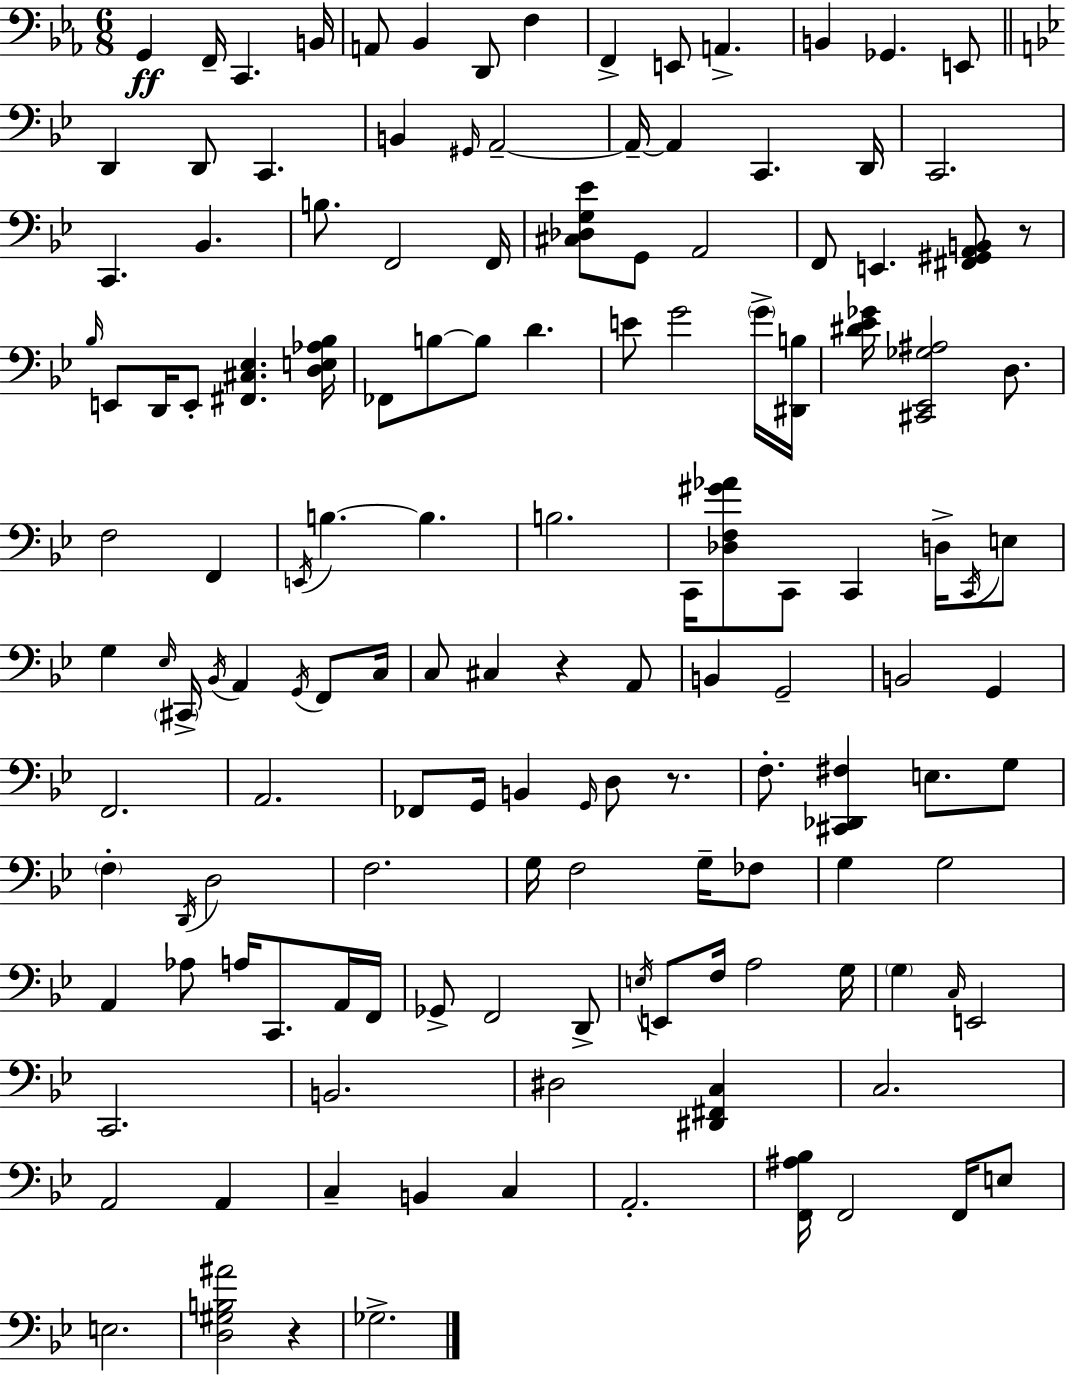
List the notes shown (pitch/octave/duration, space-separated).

G2/q F2/s C2/q. B2/s A2/e Bb2/q D2/e F3/q F2/q E2/e A2/q. B2/q Gb2/q. E2/e D2/q D2/e C2/q. B2/q {G#2/s} A2/h A2/s A2/q C2/q. D2/s C2/h. C2/q. Bb2/q. B3/e. F2/h F2/s [C#3,Db3,G3,Eb4]/e G2/e A2/h F2/e E2/q. [F#2,G#2,A2,B2]/e R/e {Bb3/s} E2/e D2/s E2/e [F#2,C#3,Eb3]/q. [D3,E3,Ab3,Bb3]/s Fb2/e B3/e B3/e D4/q. E4/e G4/h G4/s [D#2,B3]/s [D#4,Eb4,Gb4]/s [C#2,Eb2,Gb3,A#3]/h D3/e. F3/h F2/q {E2/s} B3/q. B3/q. B3/h. C2/s [Db3,F3,G#4,Ab4]/e C2/e C2/q D3/s {C2/s} E3/e G3/q {Eb3/s} C#2/s {Bb2/s} A2/q {G2/s} F2/e C3/s C3/e C#3/q R/q A2/e B2/q G2/h B2/h G2/q F2/h. A2/h. Fb2/e G2/s B2/q {G2/s} D3/e R/e. F3/e. [C#2,Db2,F#3]/q E3/e. G3/e F3/q {D2/s} D3/h F3/h. G3/s F3/h G3/s Fb3/e G3/q G3/h A2/q Ab3/e A3/s C2/e. A2/s F2/s Gb2/e F2/h D2/e {E3/s} E2/e F3/s A3/h G3/s G3/q {C3/s} E2/h C2/h. B2/h. D#3/h [D#2,F#2,C3]/q C3/h. A2/h A2/q C3/q B2/q C3/q A2/h. [F2,A#3,Bb3]/s F2/h F2/s E3/e E3/h. [D3,G#3,B3,A#4]/h R/q Gb3/h.